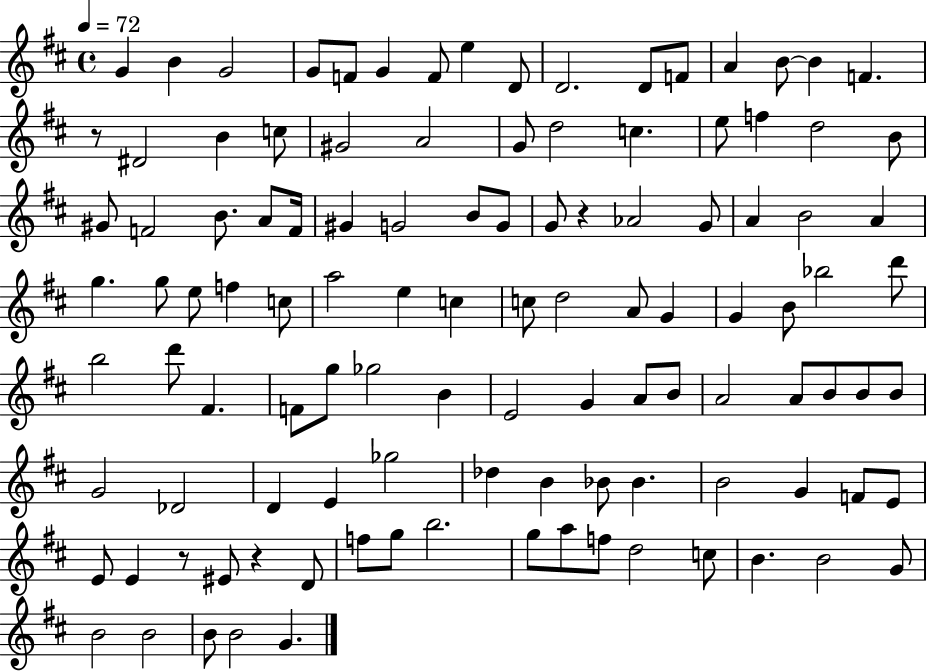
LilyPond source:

{
  \clef treble
  \time 4/4
  \defaultTimeSignature
  \key d \major
  \tempo 4 = 72
  g'4 b'4 g'2 | g'8 f'8 g'4 f'8 e''4 d'8 | d'2. d'8 f'8 | a'4 b'8~ b'4 f'4. | \break r8 dis'2 b'4 c''8 | gis'2 a'2 | g'8 d''2 c''4. | e''8 f''4 d''2 b'8 | \break gis'8 f'2 b'8. a'8 f'16 | gis'4 g'2 b'8 g'8 | g'8 r4 aes'2 g'8 | a'4 b'2 a'4 | \break g''4. g''8 e''8 f''4 c''8 | a''2 e''4 c''4 | c''8 d''2 a'8 g'4 | g'4 b'8 bes''2 d'''8 | \break b''2 d'''8 fis'4. | f'8 g''8 ges''2 b'4 | e'2 g'4 a'8 b'8 | a'2 a'8 b'8 b'8 b'8 | \break g'2 des'2 | d'4 e'4 ges''2 | des''4 b'4 bes'8 bes'4. | b'2 g'4 f'8 e'8 | \break e'8 e'4 r8 eis'8 r4 d'8 | f''8 g''8 b''2. | g''8 a''8 f''8 d''2 c''8 | b'4. b'2 g'8 | \break b'2 b'2 | b'8 b'2 g'4. | \bar "|."
}